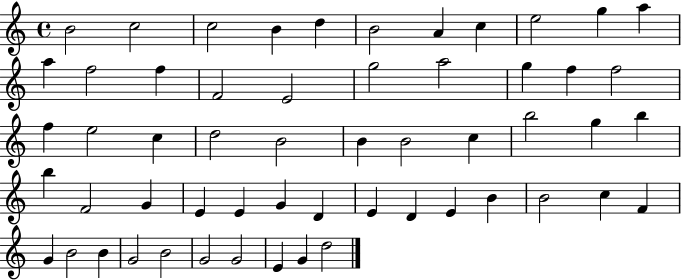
B4/h C5/h C5/h B4/q D5/q B4/h A4/q C5/q E5/h G5/q A5/q A5/q F5/h F5/q F4/h E4/h G5/h A5/h G5/q F5/q F5/h F5/q E5/h C5/q D5/h B4/h B4/q B4/h C5/q B5/h G5/q B5/q B5/q F4/h G4/q E4/q E4/q G4/q D4/q E4/q D4/q E4/q B4/q B4/h C5/q F4/q G4/q B4/h B4/q G4/h B4/h G4/h G4/h E4/q G4/q D5/h